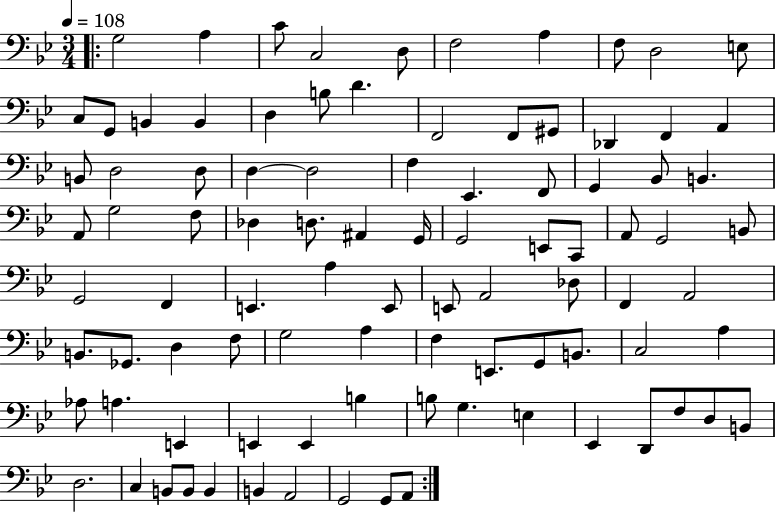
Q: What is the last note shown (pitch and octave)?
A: A2